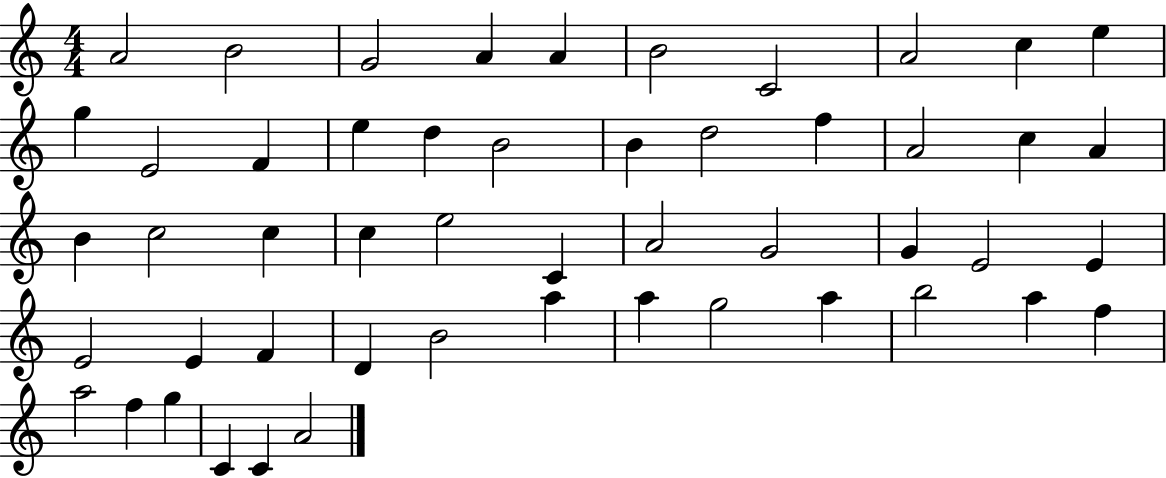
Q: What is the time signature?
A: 4/4